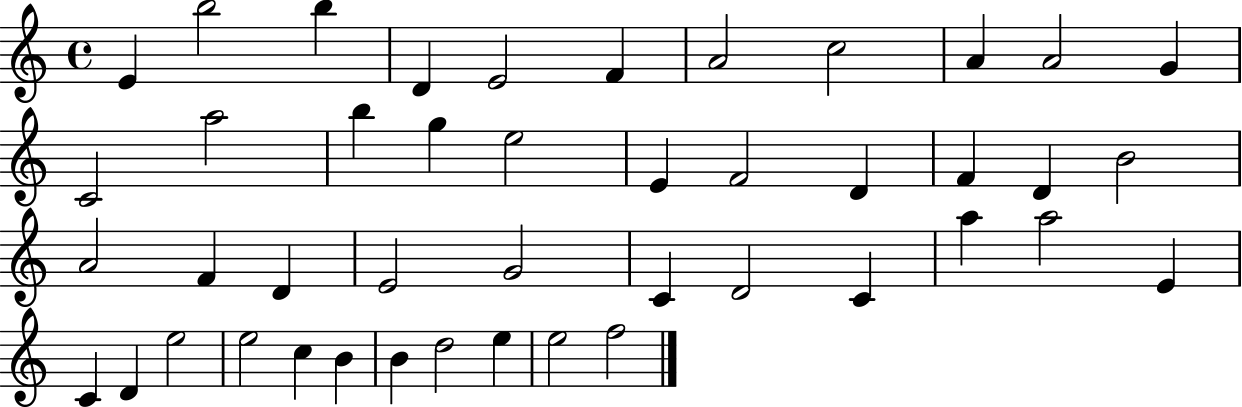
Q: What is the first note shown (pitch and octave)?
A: E4